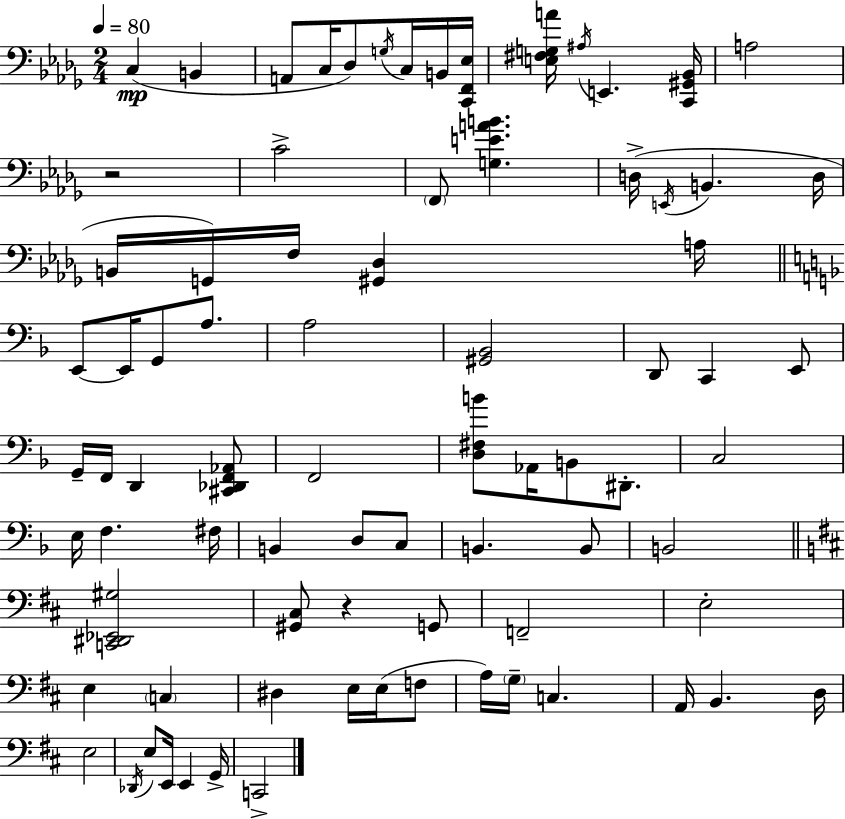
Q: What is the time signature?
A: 2/4